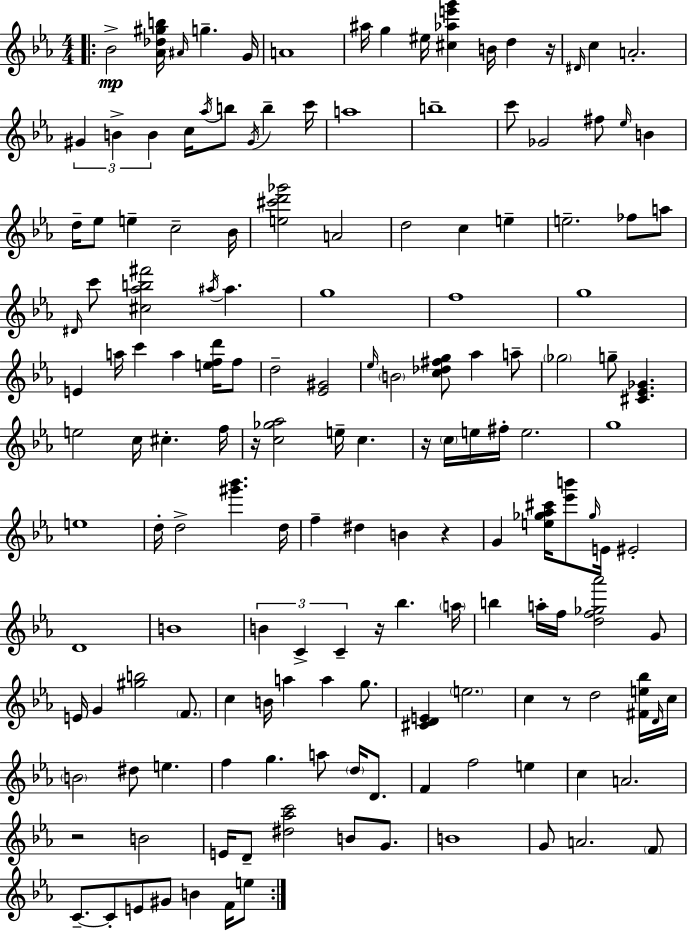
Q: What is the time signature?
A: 4/4